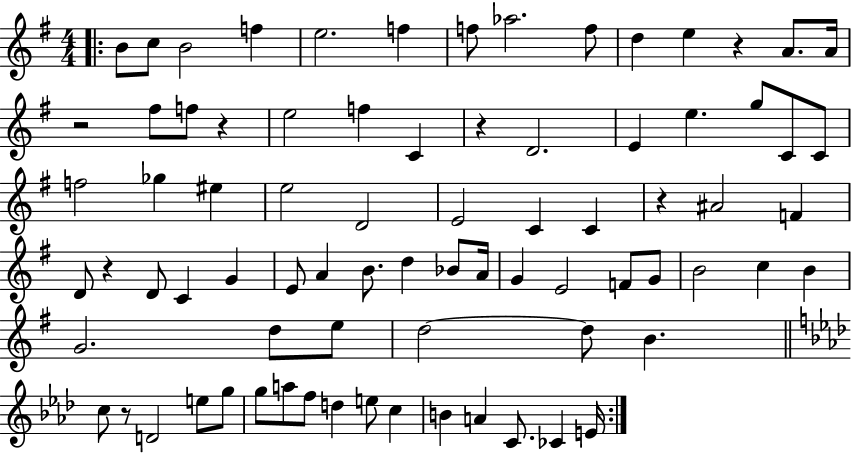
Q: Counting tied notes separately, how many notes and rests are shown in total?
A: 79